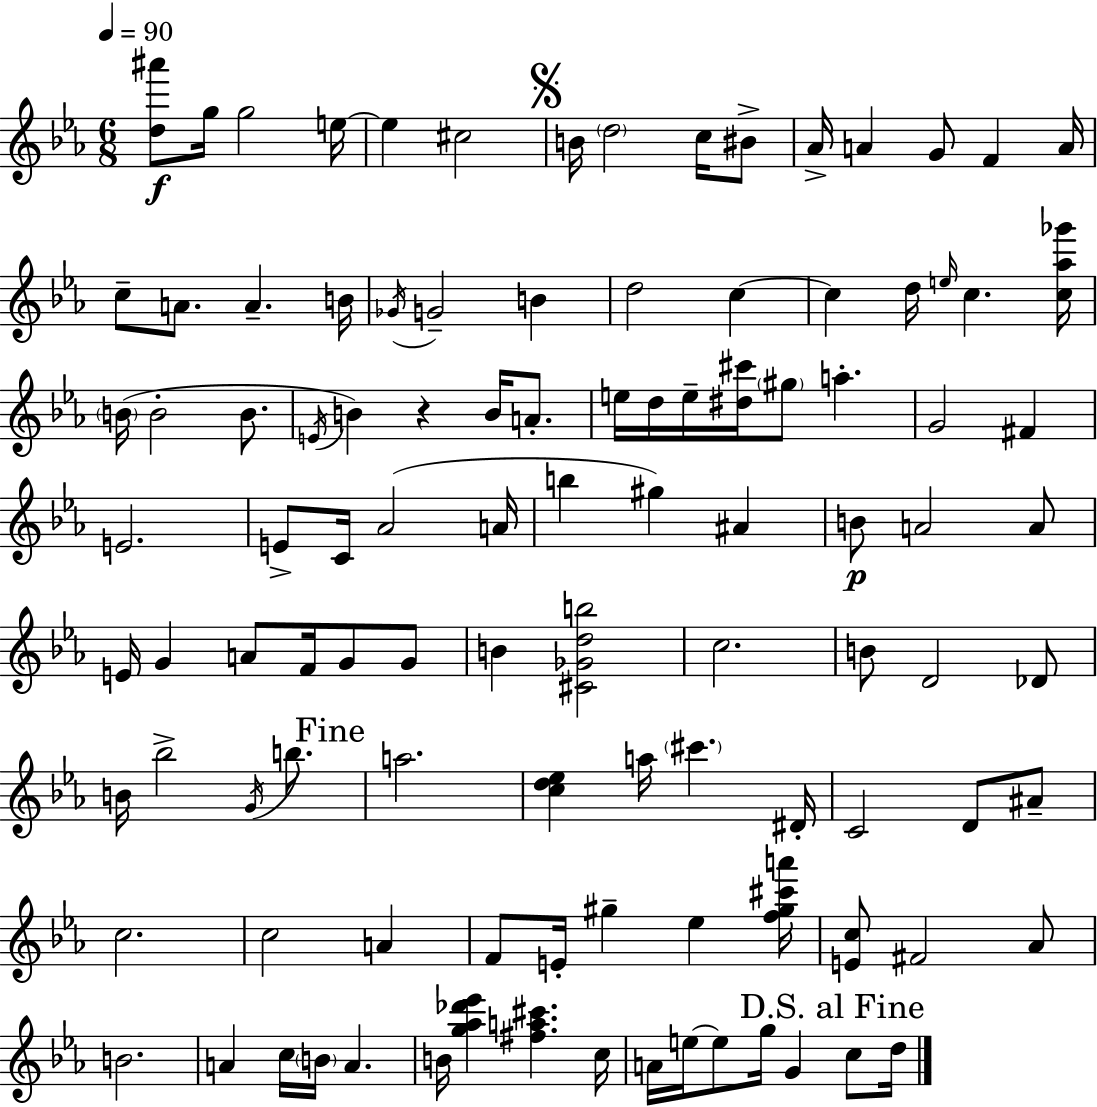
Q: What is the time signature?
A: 6/8